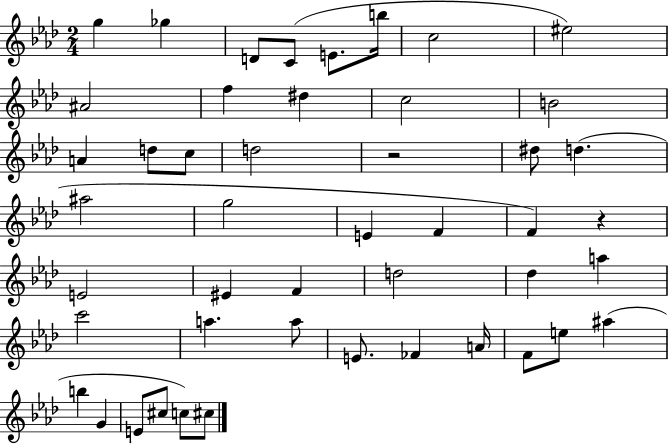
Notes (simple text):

G5/q Gb5/q D4/e C4/e E4/e. B5/s C5/h E#5/h A#4/h F5/q D#5/q C5/h B4/h A4/q D5/e C5/e D5/h R/h D#5/e D5/q. A#5/h G5/h E4/q F4/q F4/q R/q E4/h E#4/q F4/q D5/h Db5/q A5/q C6/h A5/q. A5/e E4/e. Fb4/q A4/s F4/e E5/e A#5/q B5/q G4/q E4/e C#5/e C5/e C#5/e